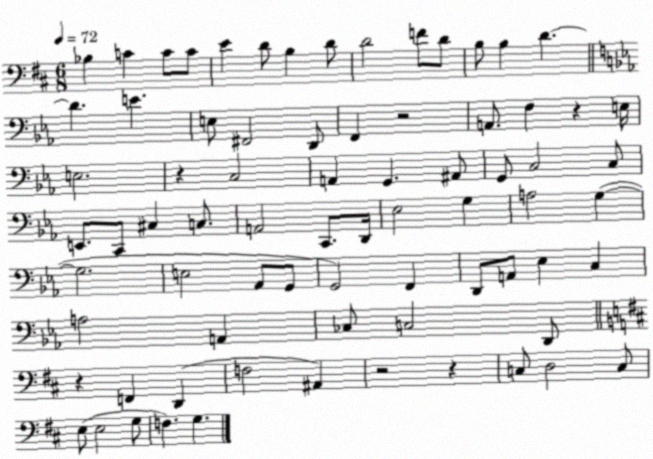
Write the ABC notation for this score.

X:1
T:
M:6/8
L:1/8
Q:1/4=72
K:D clef=bass
_B,2 =C2 =C =C | E2 D B,2 D | D4 =F D | B, B,2 D3- ||
K:Eb clef=bass
D3 =E3 | =E, ^F,,4 D,, | F,,2 z4 | =A,,3/2 F,2 z2 =E,/2 |
=E,6 | z2 C,4 | =A,,2 G,,3 ^A,, | G,, C,4 C, |
=E,,3/2 C,, ^C,2 =C,3/2 | =A,,4 C,,3/2 D,,/2 | E,4 G,2 | =A,4 (G,2- |
G,6 | =E,4 A,, G,, | G,,4) F,,2 | D,, =A,, E,2 C,2 |
=A,4 =A,,2 | _C, =C,4 D,, ||
K:D clef=bass
z2 =F,,2 (D,,2 | =F,4 ^A,,2) | z4 z2 | =C, D,4 =C, |
(E, E,4 G, | =F,3) G,3 |]